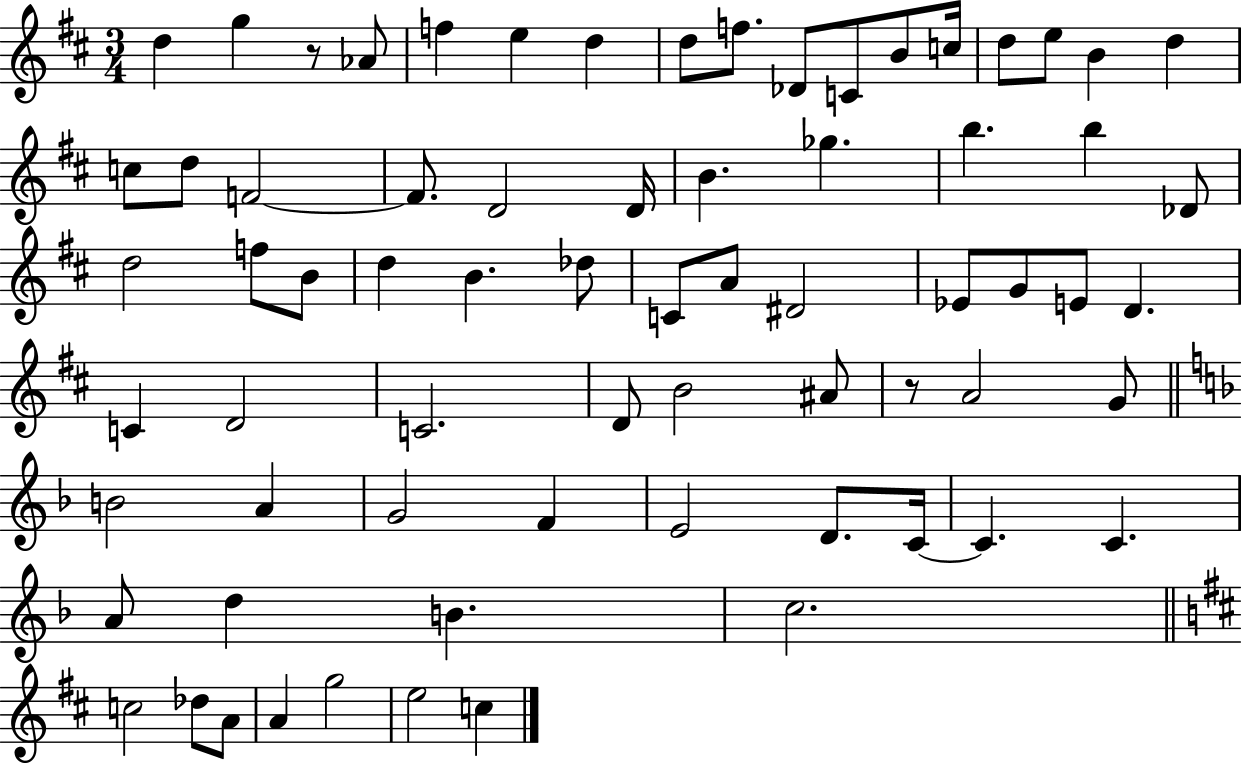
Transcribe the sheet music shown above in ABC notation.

X:1
T:
M:3/4
L:1/8
K:D
d2 g2 z _A | =f2 e2 d2 | d =f3/2 _D =C B =c/2 | d e B2 d2 |
=c d =F4- | =F3/2 D4 D/2 | B3 _g3 | b3 b2 _D |
d4 =f B | d2 B3 _d | =C A ^D4 | _E G =E D3 |
=C2 D4 | =C6 | D B4 ^A | z A4 G ||
K:Dm
=B4 A2 | G4 F2 | E4 D3/2 C/2- | C3 C3 |
A d2 =B3 | c6 ||
K:D
=c4 _d A | A2 g4 | e4 =c2 |]